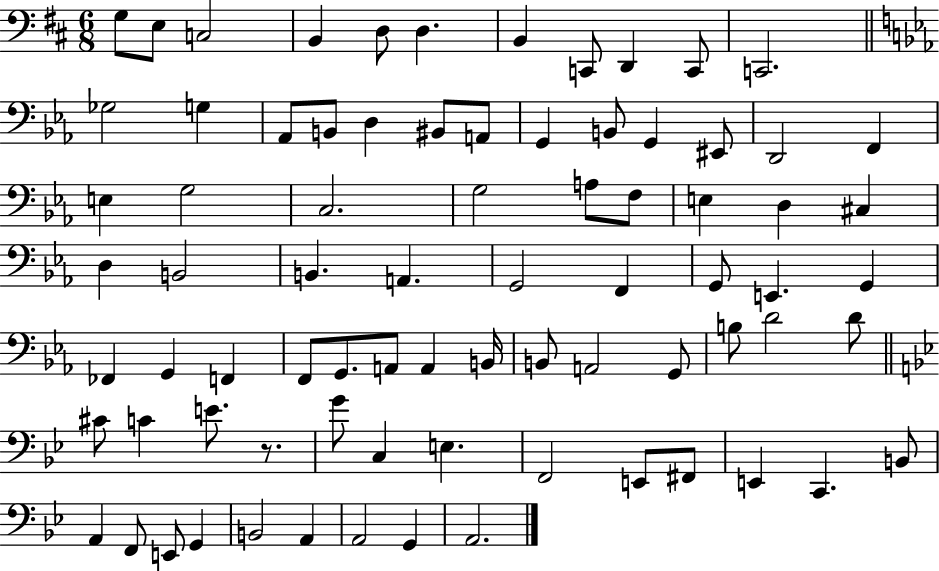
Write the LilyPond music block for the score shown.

{
  \clef bass
  \numericTimeSignature
  \time 6/8
  \key d \major
  g8 e8 c2 | b,4 d8 d4. | b,4 c,8 d,4 c,8 | c,2. | \break \bar "||" \break \key c \minor ges2 g4 | aes,8 b,8 d4 bis,8 a,8 | g,4 b,8 g,4 eis,8 | d,2 f,4 | \break e4 g2 | c2. | g2 a8 f8 | e4 d4 cis4 | \break d4 b,2 | b,4. a,4. | g,2 f,4 | g,8 e,4. g,4 | \break fes,4 g,4 f,4 | f,8 g,8. a,8 a,4 b,16 | b,8 a,2 g,8 | b8 d'2 d'8 | \break \bar "||" \break \key g \minor cis'8 c'4 e'8. r8. | g'8 c4 e4. | f,2 e,8 fis,8 | e,4 c,4. b,8 | \break a,4 f,8 e,8 g,4 | b,2 a,4 | a,2 g,4 | a,2. | \break \bar "|."
}